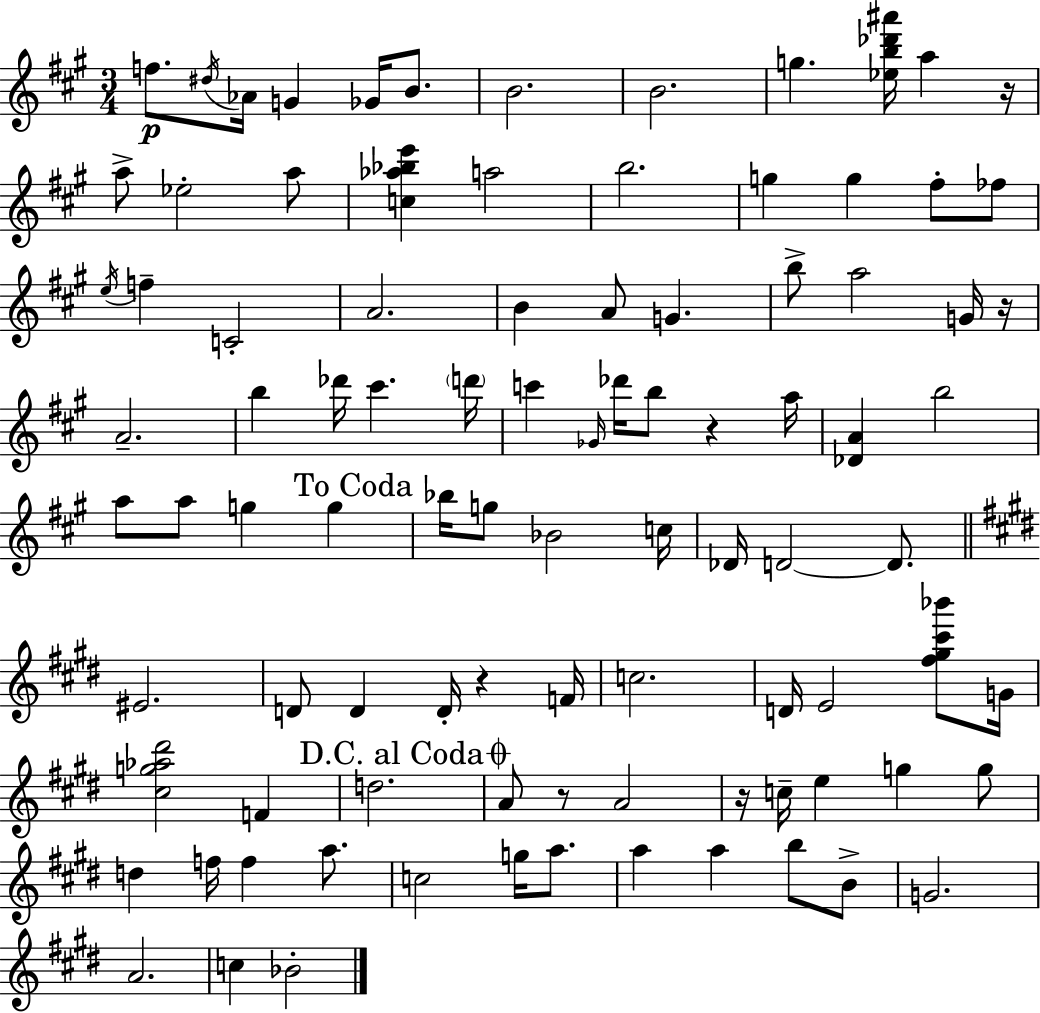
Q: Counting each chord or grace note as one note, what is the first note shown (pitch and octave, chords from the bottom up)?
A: F5